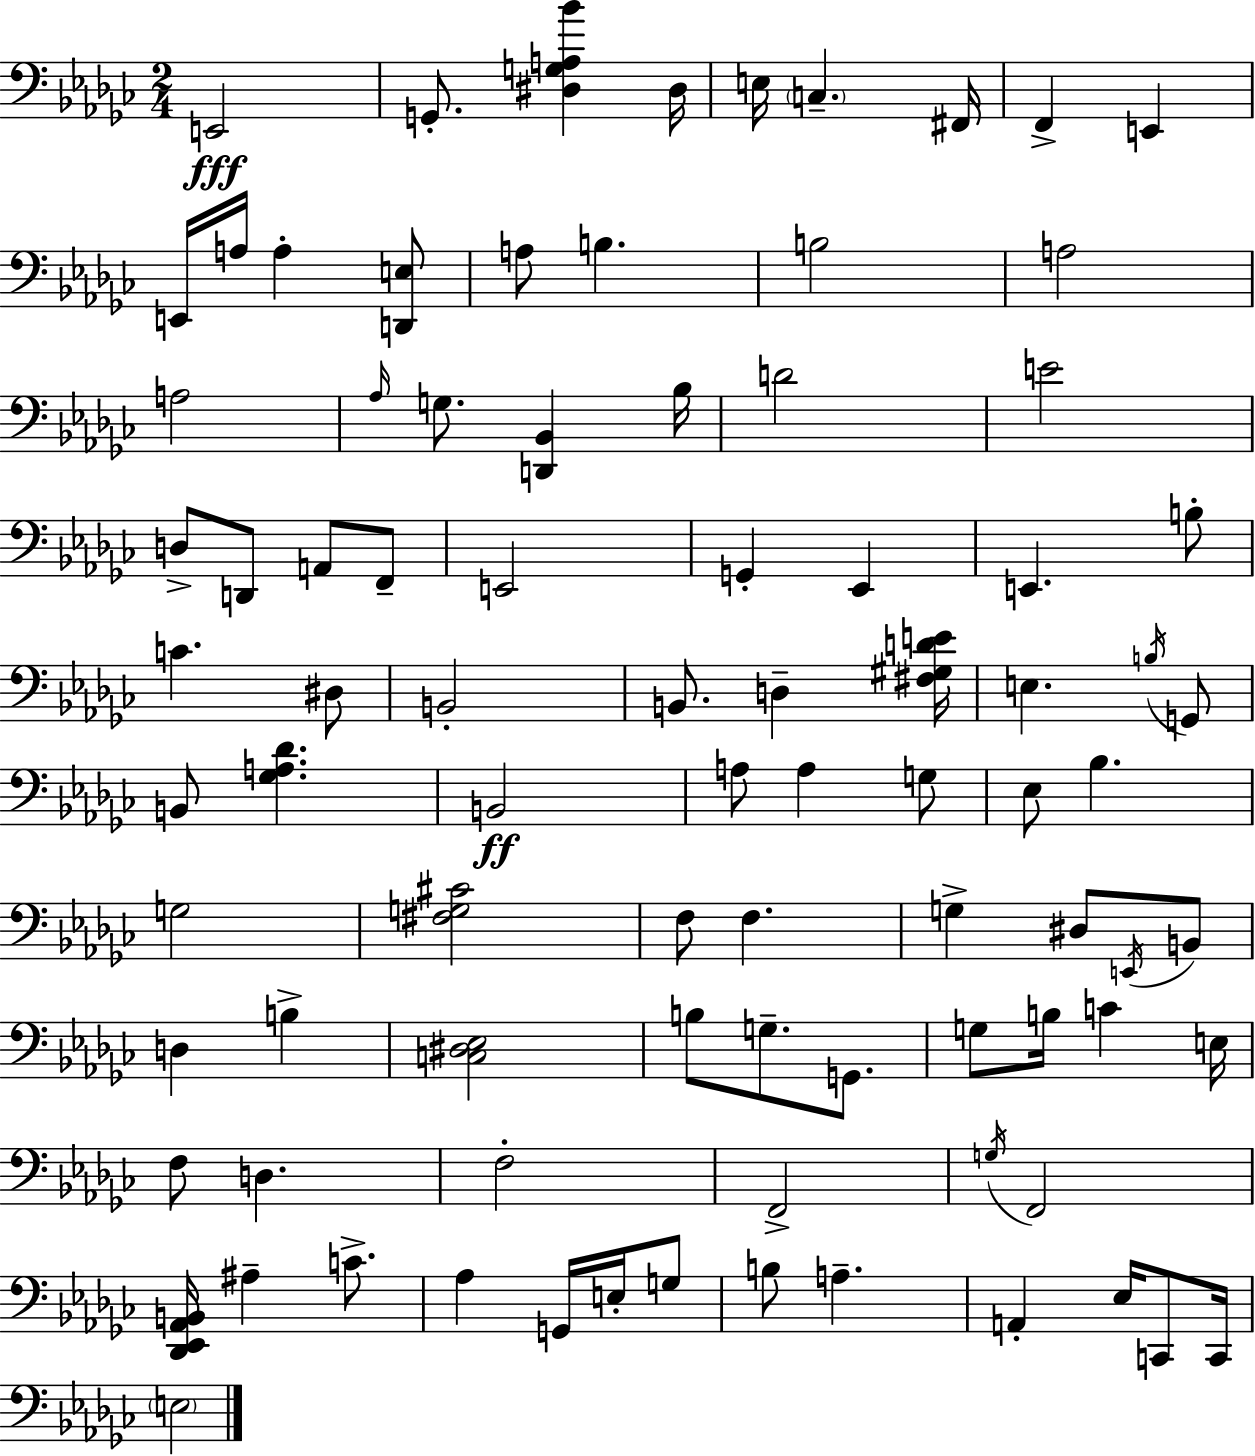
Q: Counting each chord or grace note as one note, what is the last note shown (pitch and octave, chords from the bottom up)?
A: E3